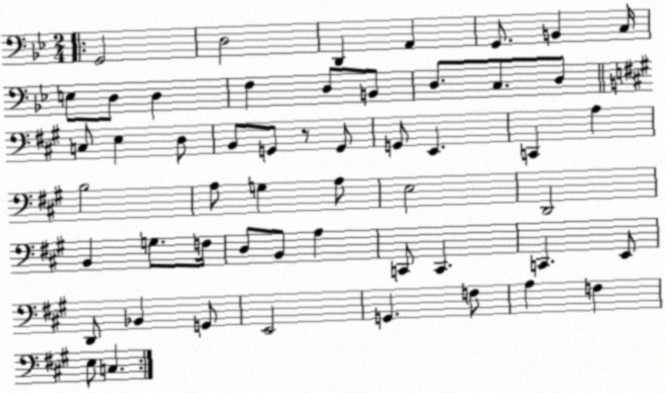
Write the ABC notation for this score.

X:1
T:
M:2/4
L:1/8
K:Bb clef=bass
|: G,,4 | D,4 | D,,2 A,,2 | G,,3/2 =B,,2 C,/2 |
=E, D, D,2 | F,2 D, =B,, | D,3/2 C,3/2 D, ||
K:A clef=bass
=C, E,2 D, | B,, =G,, z =G,, | =G,, E,,3 | =C,,2 A,2 |
B,4 | A, =G,2 A, | E,4 | D,,4 |
B,,2 =G,3/2 =F,/2 | D, B,, A,2 | =C,, =C,,3 | =C,,3 E,, |
D,, _B,,2 =G,, | E,,4 | =G,,3 =F, | A,2 =F,2 |
E, =C,3 :|